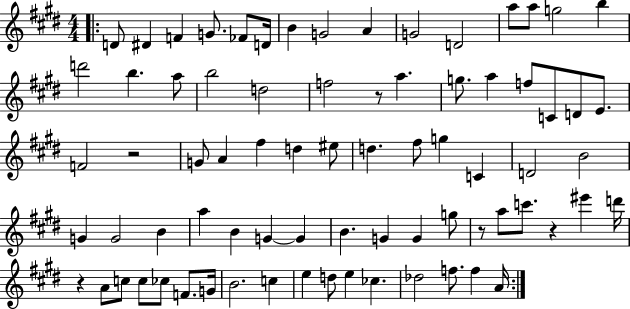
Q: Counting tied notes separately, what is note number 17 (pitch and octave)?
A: B5